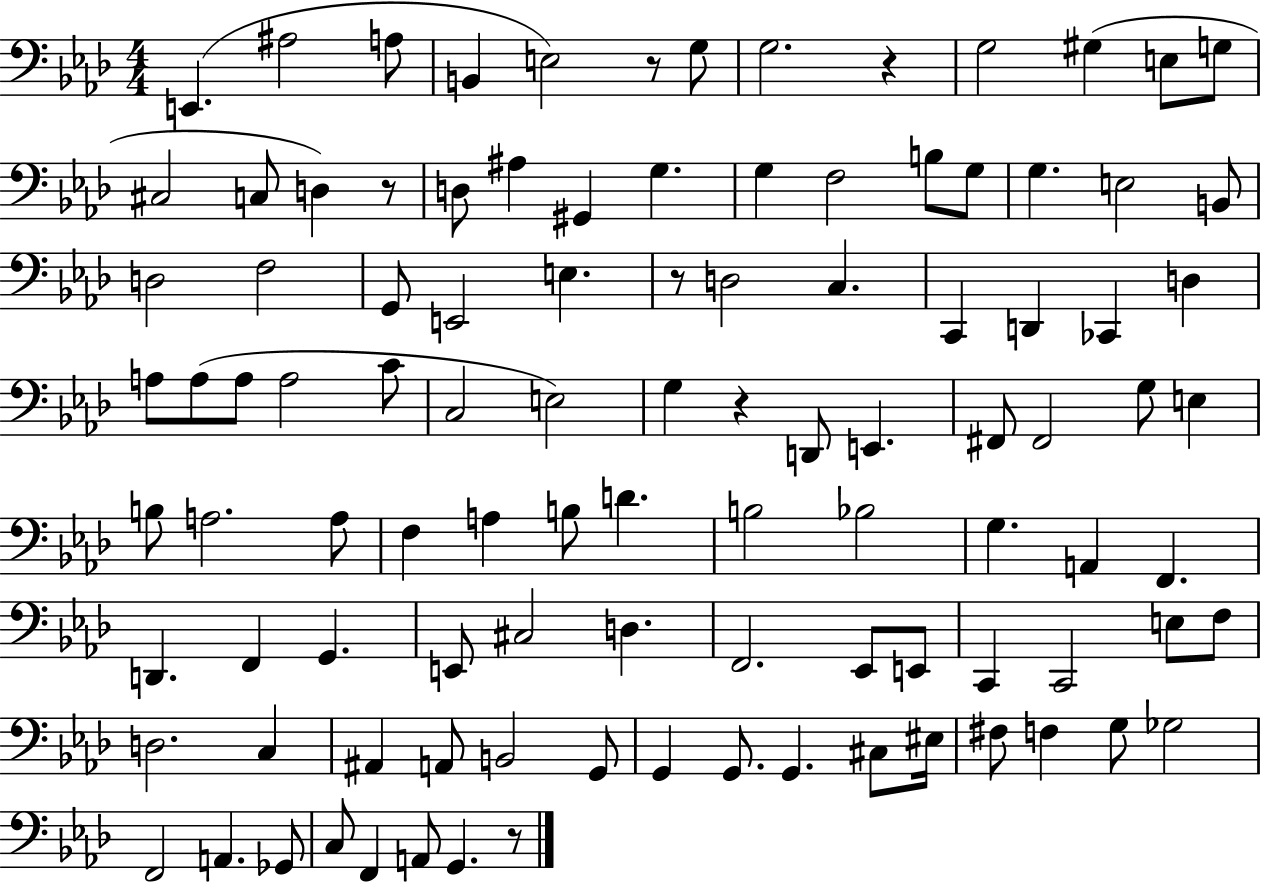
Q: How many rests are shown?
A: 6